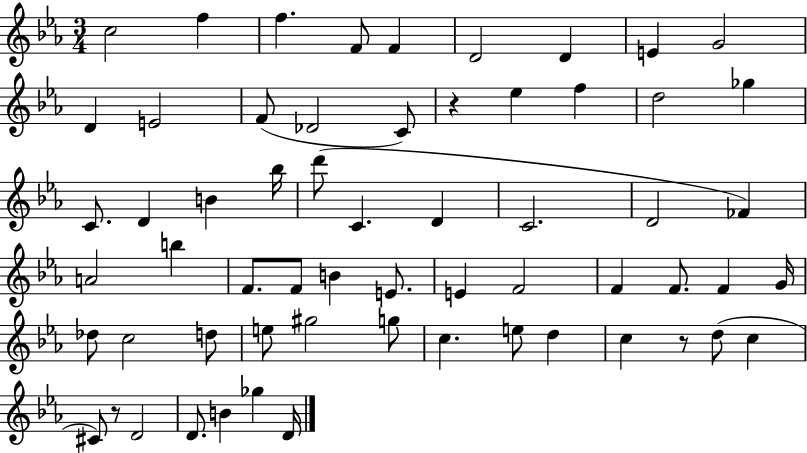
C5/h F5/q F5/q. F4/e F4/q D4/h D4/q E4/q G4/h D4/q E4/h F4/e Db4/h C4/e R/q Eb5/q F5/q D5/h Gb5/q C4/e. D4/q B4/q Bb5/s D6/e C4/q. D4/q C4/h. D4/h Fb4/q A4/h B5/q F4/e. F4/e B4/q E4/e. E4/q F4/h F4/q F4/e. F4/q G4/s Db5/e C5/h D5/e E5/e G#5/h G5/e C5/q. E5/e D5/q C5/q R/e D5/e C5/q C#4/e R/e D4/h D4/e. B4/q Gb5/q D4/s